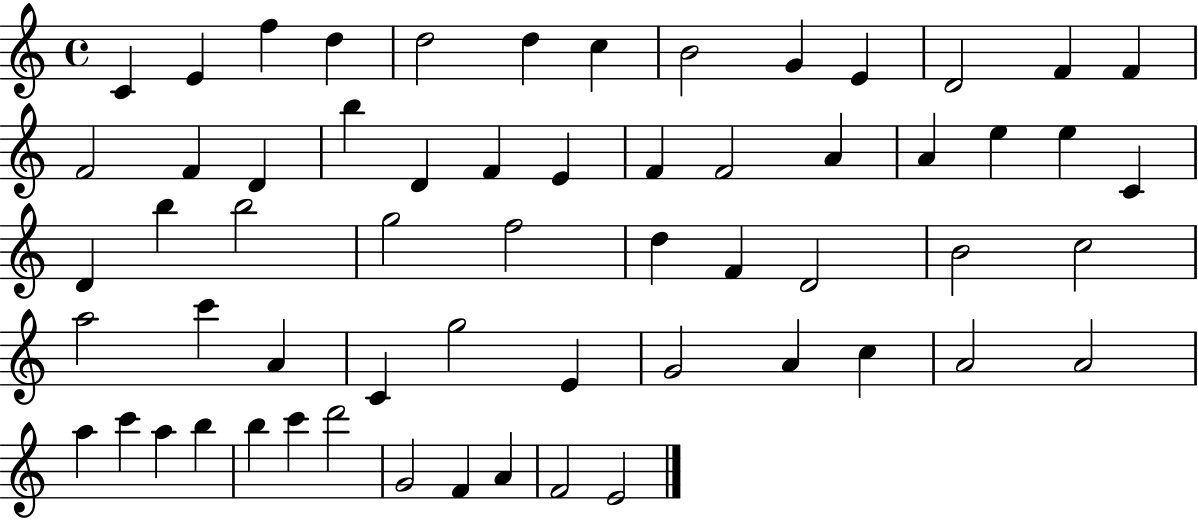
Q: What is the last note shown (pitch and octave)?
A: E4